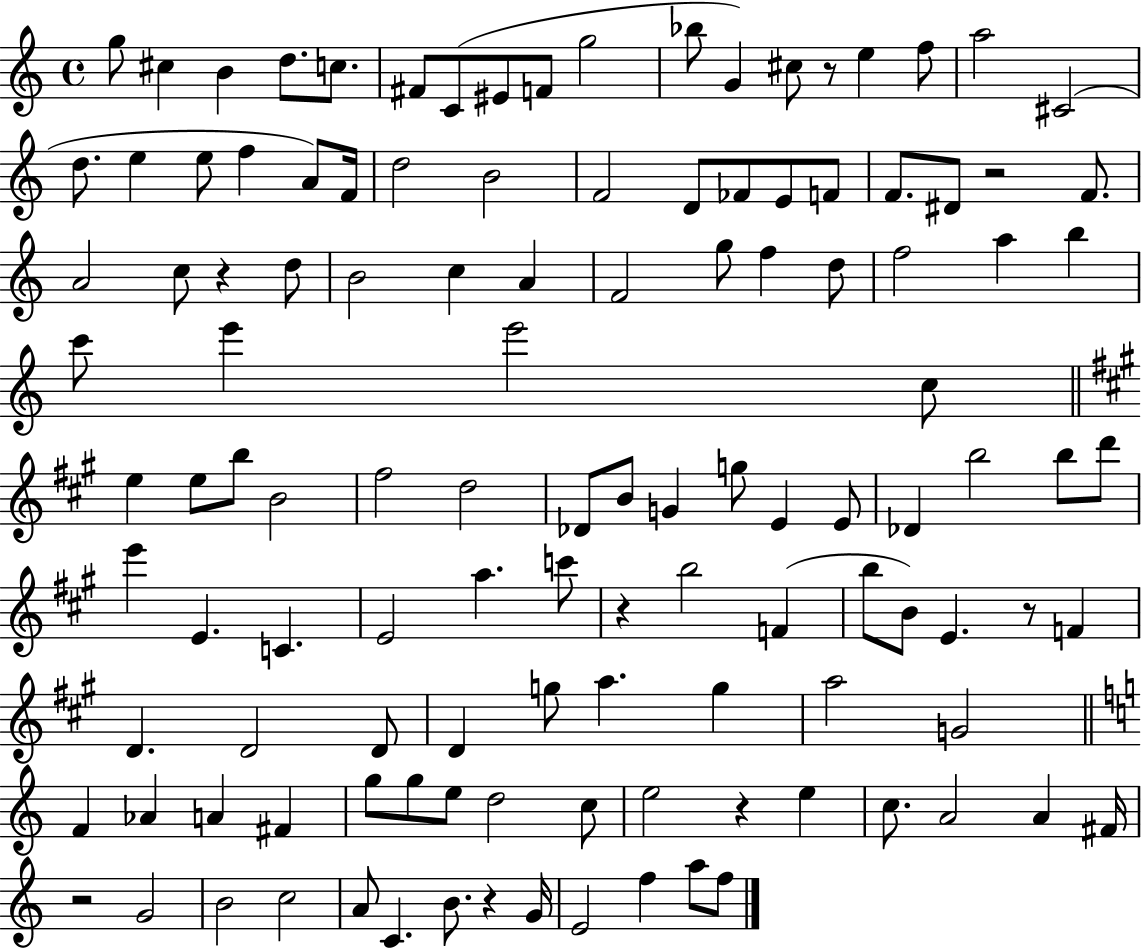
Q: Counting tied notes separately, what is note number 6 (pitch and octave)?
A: F#4